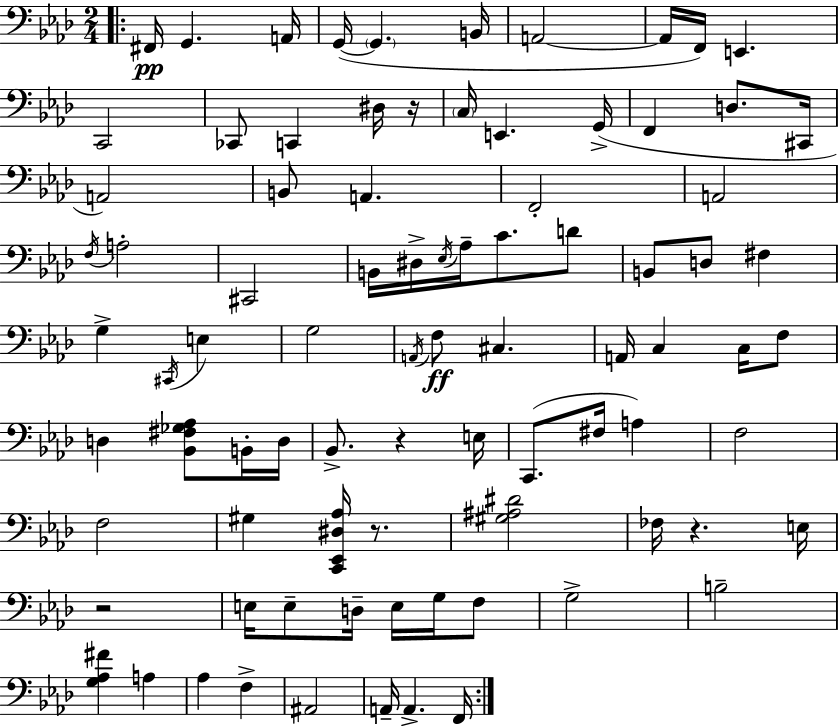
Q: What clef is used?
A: bass